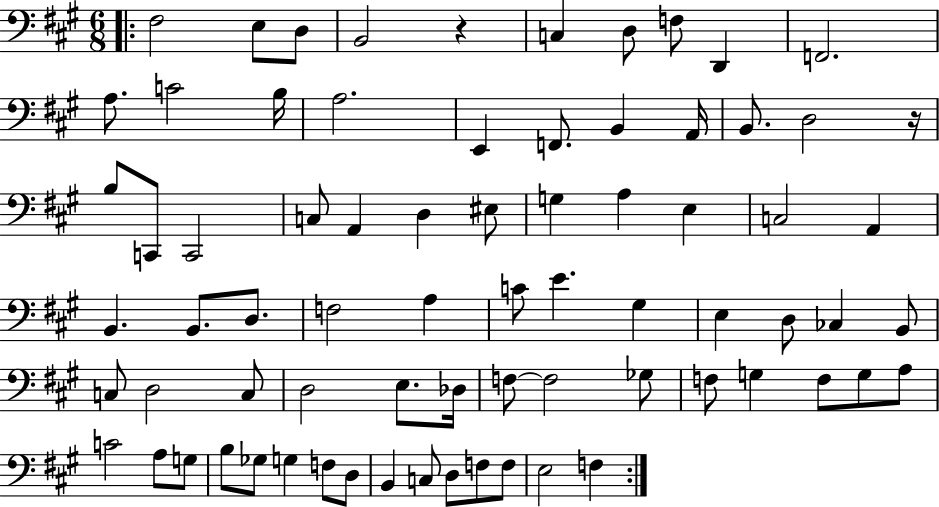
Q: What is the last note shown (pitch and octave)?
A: F3